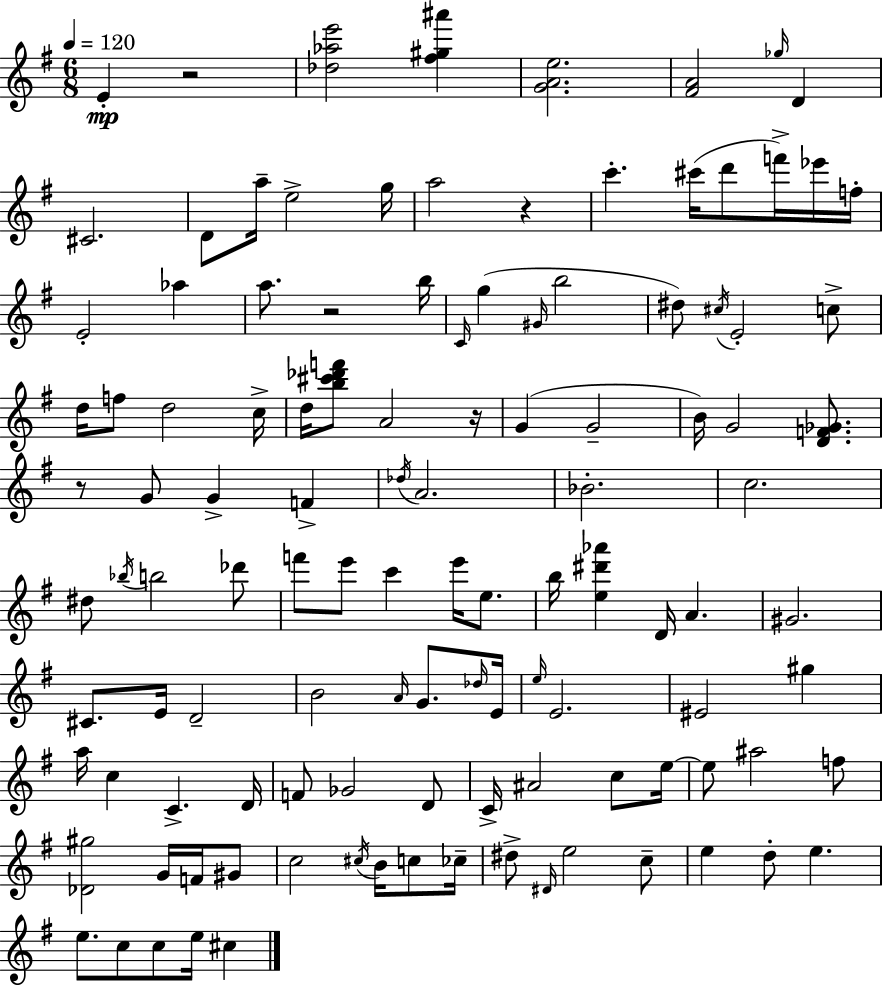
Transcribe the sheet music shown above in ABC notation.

X:1
T:
M:6/8
L:1/8
Q:1/4=120
K:G
!mp!.E2 z4 | [_d_ae']4 [f^g^a']2 | [GAe]6 | [FA]4 {_g/2} D2 |
^C6 | D !tenuto!a/2 !accent!e4 g/2 | a4 z2 | .c'3 (^c'/2 d' !accent!=f'/2) _e'/2 .=f/2 |
.E4 _a2 | a3/2 z4 b/2 | {C/2} (g2 {^G/2} b4 | ^d) {/^c/2} .E4 !accent!=c |
d/2 =f d4 !accent!c/2 | d/2 [b^c'_d'=f'] A4 z/2 | (G2 !tenuto!G4 | B/2) G4 [D=F_G]3/2 |
z G !accent!G2 !accent!=F2 | {/_d/2} A6 | ._B6 | c6 |
^d {/_b/2} =b4 _d' | =f' e' c'2 e'/2 e3/2 | b/2 [e^d'_a']2 =D/2 =A3 | ^G6 |
^C3/2 E/2 !tenuto!D4 | B4 {A/2} G3/2 {_d/2} E/2 | {e/2} E6 | ^E4 ^g2 |
a/2 c2 !accent!C3 D/2 | =F _G4 D | !accent!C/2 ^A4 c e/2- | e ^a4 =f |
[_D^g]4 =G/2 =F/2 ^G | c4 {/^c/2} B/2 =c !tenuto!_c/2 | !accent!^d {^D/2} e4 !tenuto!c | e2 .d e3 |
e3/2 c c e/2 ^c2 |]